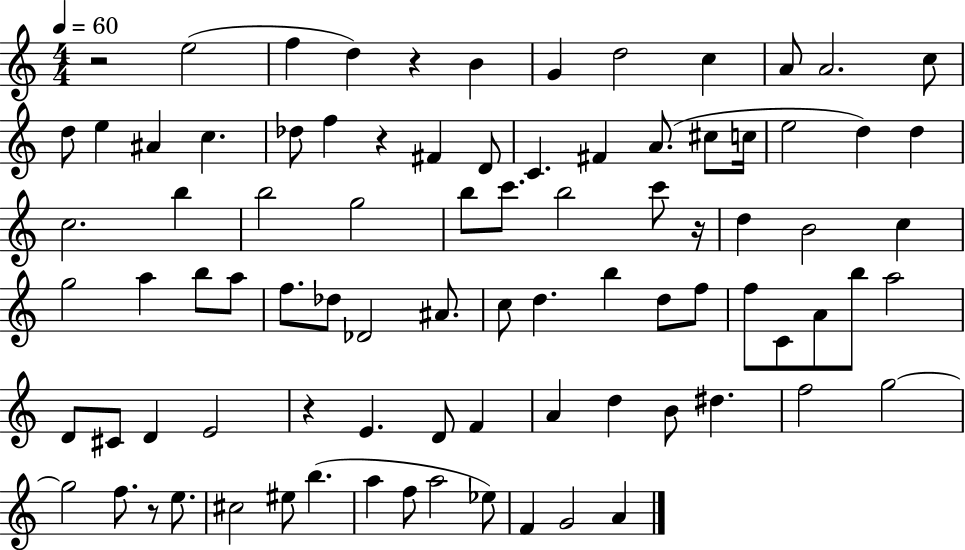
{
  \clef treble
  \numericTimeSignature
  \time 4/4
  \key c \major
  \tempo 4 = 60
  r2 e''2( | f''4 d''4) r4 b'4 | g'4 d''2 c''4 | a'8 a'2. c''8 | \break d''8 e''4 ais'4 c''4. | des''8 f''4 r4 fis'4 d'8 | c'4. fis'4 a'8.( cis''8 c''16 | e''2 d''4) d''4 | \break c''2. b''4 | b''2 g''2 | b''8 c'''8. b''2 c'''8 r16 | d''4 b'2 c''4 | \break g''2 a''4 b''8 a''8 | f''8. des''8 des'2 ais'8. | c''8 d''4. b''4 d''8 f''8 | f''8 c'8 a'8 b''8 a''2 | \break d'8 cis'8 d'4 e'2 | r4 e'4. d'8 f'4 | a'4 d''4 b'8 dis''4. | f''2 g''2~ | \break g''2 f''8. r8 e''8. | cis''2 eis''8 b''4.( | a''4 f''8 a''2 ees''8) | f'4 g'2 a'4 | \break \bar "|."
}